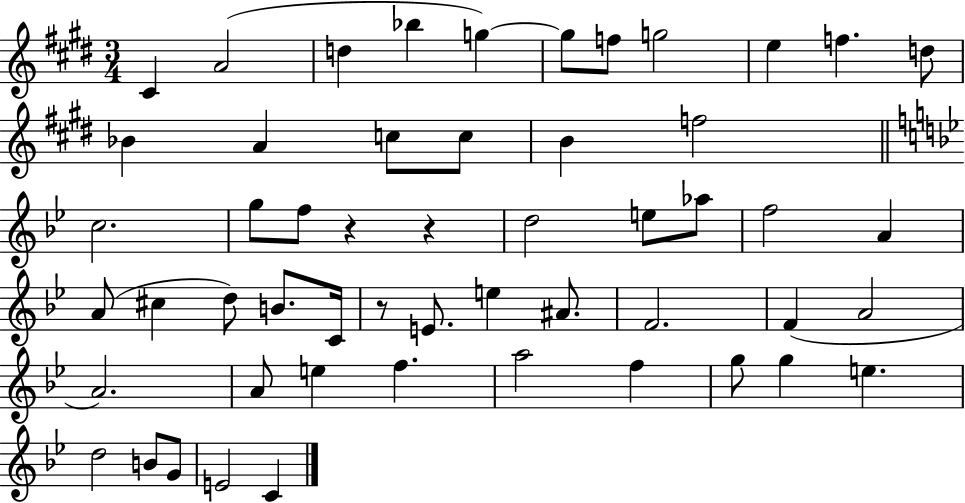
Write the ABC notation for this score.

X:1
T:
M:3/4
L:1/8
K:E
C2 (A4 | =d2 _b2 =g2-) | =g =f =g4 | e2 =f3 =d |
_B2 A2 =c =c | B2 =f4 ||
K:Bb
c6 | g f z2 z2 | d4 =e _a | f4 A2 |
(A ^c2 d) =B3/2 =C/2 | z =E3/2 =e2 ^A3/2 | F6 | (F2 A4 |
A6) | A =e2 f3 | a4 f2 | g g2 =e3 |
d4 =B G | =E4 C2 |]